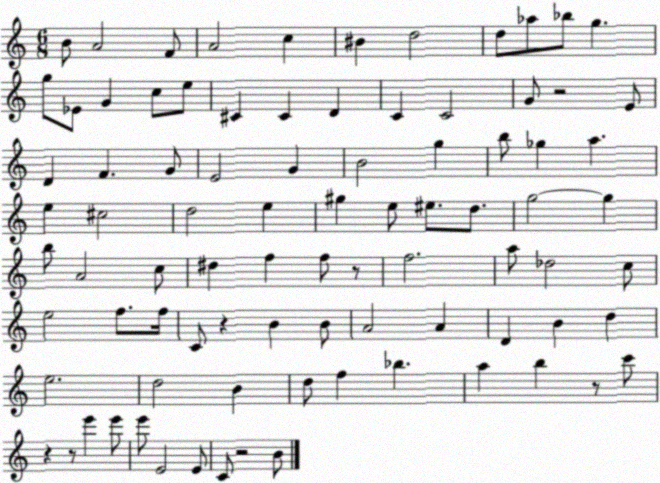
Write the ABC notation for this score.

X:1
T:
M:6/8
L:1/8
K:C
B A4 F | A4 c2 | ^B2 d4 | d _a _b g3 |
g _E G2 c =e | ^C2 ^C2 D2 | C2 C4 | G z4 E |
D2 F3 G | E4 G2 | B4 g2 | b _g2 a3 |
e2 ^c4 | d4 e2 | ^g2 e ^e3/2 d3/2 | g4- g2 |
b A4 c | ^d2 f2 f z | f6 | a _d4 c |
e4 f3/2 f/2 | C z2 B2 B | A4 A2 | D2 B2 d2 |
e6 | d4 B2 | d f2 _b3 | a2 b2 z c' |
z2 z e'2 e' | e' E4 E | C z4 B |]